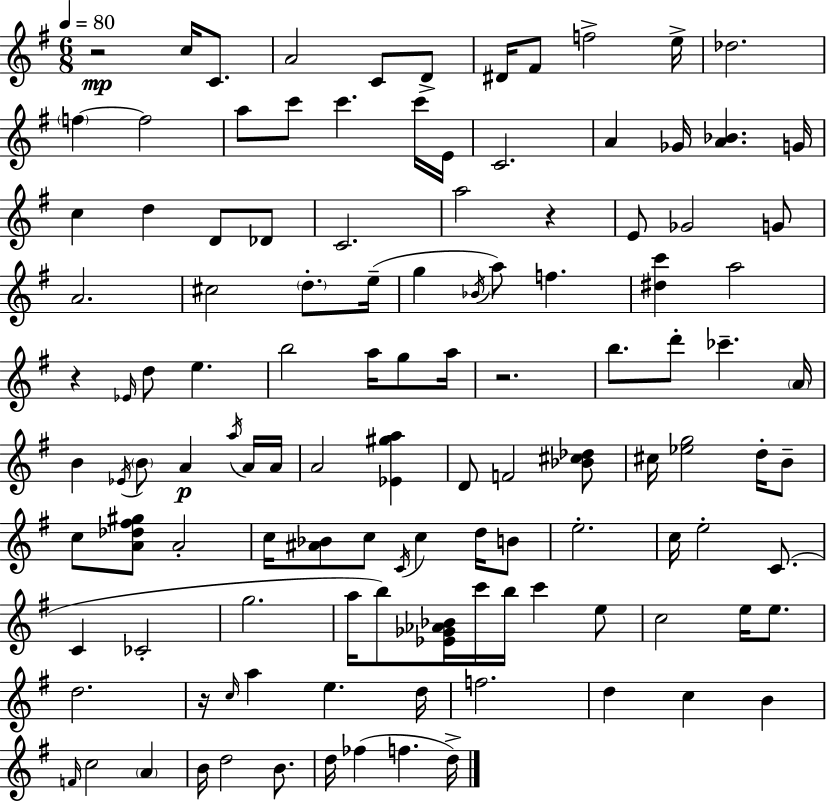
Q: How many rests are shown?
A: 5